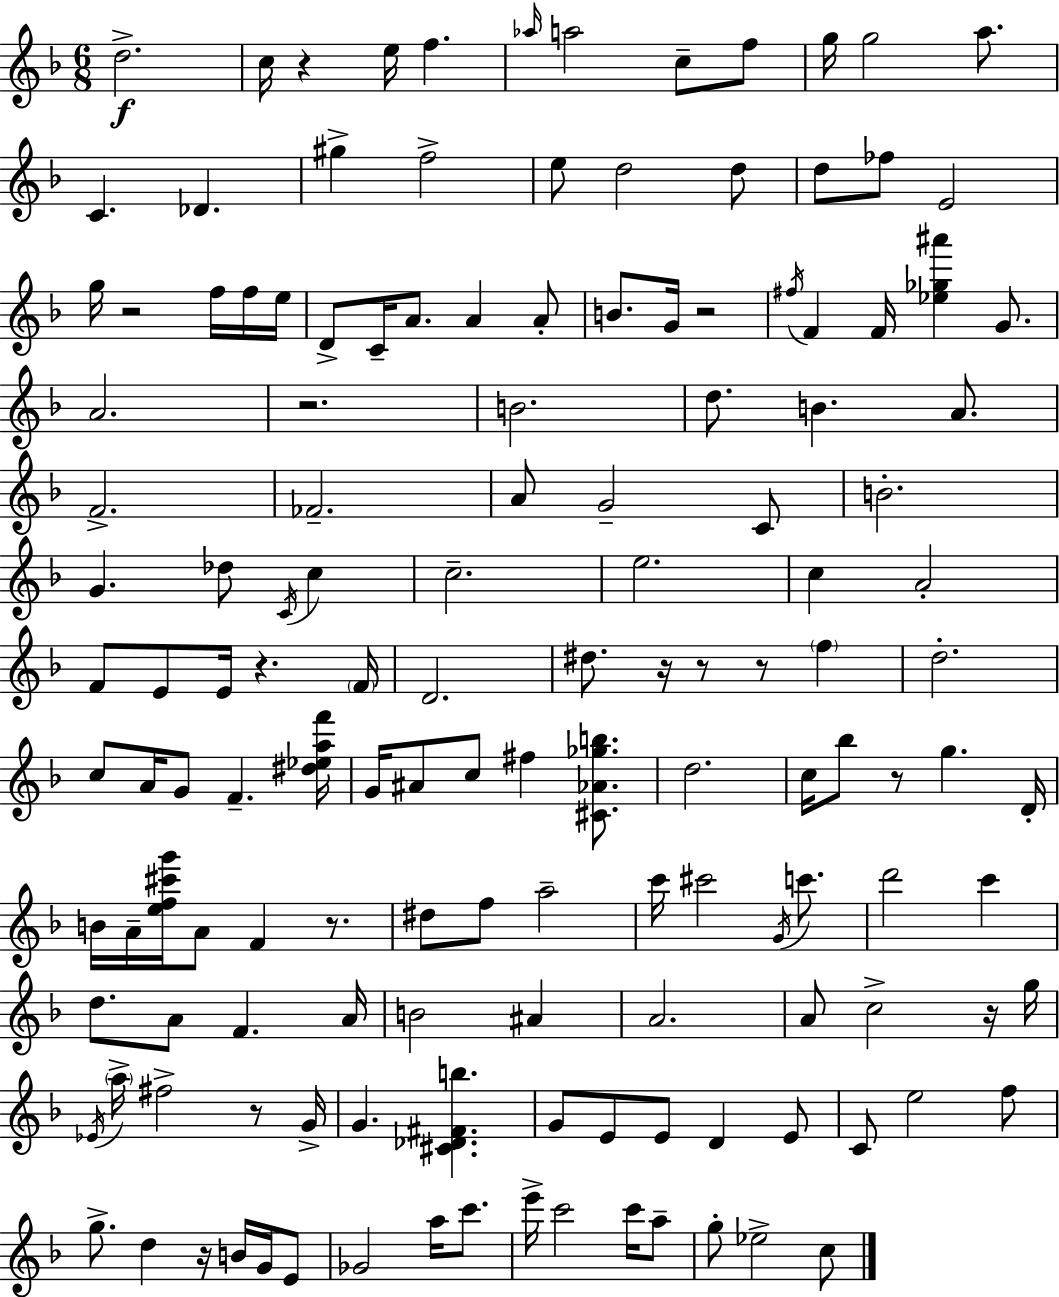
{
  \clef treble
  \numericTimeSignature
  \time 6/8
  \key d \minor
  d''2.->\f | c''16 r4 e''16 f''4. | \grace { aes''16 } a''2 c''8-- f''8 | g''16 g''2 a''8. | \break c'4. des'4. | gis''4-> f''2-> | e''8 d''2 d''8 | d''8 fes''8 e'2 | \break g''16 r2 f''16 f''16 e''16 | d'8-> c'16-- a'8. a'4 a'8-. | b'8. g'16 r2 | \acciaccatura { fis''16 } f'4 f'16 <ees'' ges'' ais'''>4 g'8. | \break a'2. | r2. | b'2. | d''8. b'4. a'8. | \break f'2.-> | fes'2.-- | a'8 g'2-- c'8 | b'2.-. | \break g'4. des''8 \acciaccatura { c'16 } c''4 | c''2.-- | e''2. | c''4 a'2-. | \break f'8 e'8 e'16 r4. \parenthesize f'16 | d'2. | dis''8. r16 r8 r8 \parenthesize f''4 | d''2.-. | \break c''8 a'16 g'8 f'4.-- <dis'' ees'' a'' f'''>16 | g'16 ais'8 c''8 fis''4 <cis' aes' ges'' b''>8. | d''2. | c''16 bes''8 r8 g''4. d'16-. | \break b'16 a'16-- <e'' f'' cis''' g'''>16 a'8 f'4 r8. | dis''8 f''8 a''2-- | c'''16 cis'''2 \acciaccatura { g'16 } c'''8. | d'''2 c'''4 | \break d''8. a'8 f'4. a'16 | b'2 ais'4 | a'2. | a'8 c''2-> r16 g''16 | \break \acciaccatura { ees'16 } \parenthesize a''16-> fis''2-> r8 g'16-> | g'4. <cis' des' fis' b''>4. | g'8 e'8 e'8 d'4 e'8 | c'8 e''2 f''8 | \break g''8.-> d''4 r16 b'16 g'16 e'8 | ges'2 a''16 c'''8. | e'''16-> c'''2 c'''16 a''8-- | g''8-. ees''2-> c''8 | \break \bar "|."
}